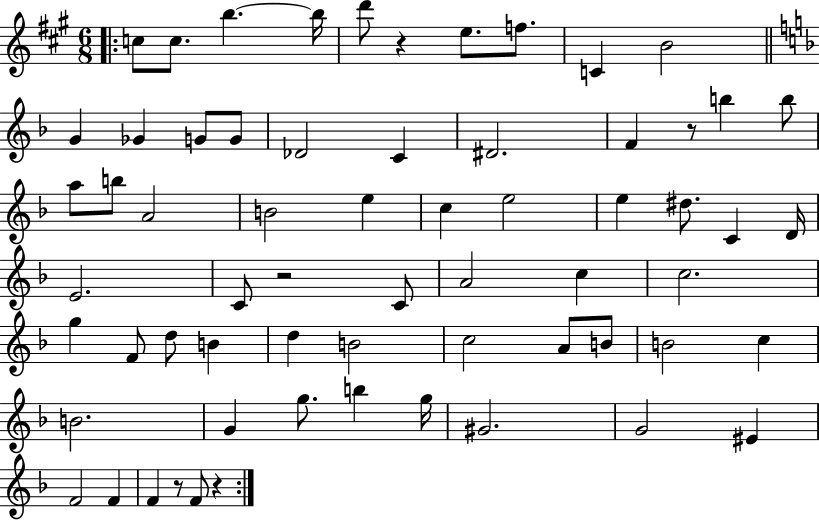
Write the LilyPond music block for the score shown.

{
  \clef treble
  \numericTimeSignature
  \time 6/8
  \key a \major
  \repeat volta 2 { \bar ".|:" c''8 c''8. b''4.~ b''16 | d'''8 r4 e''8. f''8. | c'4 b'2 | \bar "||" \break \key d \minor g'4 ges'4 g'8 g'8 | des'2 c'4 | dis'2. | f'4 r8 b''4 b''8 | \break a''8 b''8 a'2 | b'2 e''4 | c''4 e''2 | e''4 dis''8. c'4 d'16 | \break e'2. | c'8 r2 c'8 | a'2 c''4 | c''2. | \break g''4 f'8 d''8 b'4 | d''4 b'2 | c''2 a'8 b'8 | b'2 c''4 | \break b'2. | g'4 g''8. b''4 g''16 | gis'2. | g'2 eis'4 | \break f'2 f'4 | f'4 r8 f'8 r4 | }
}